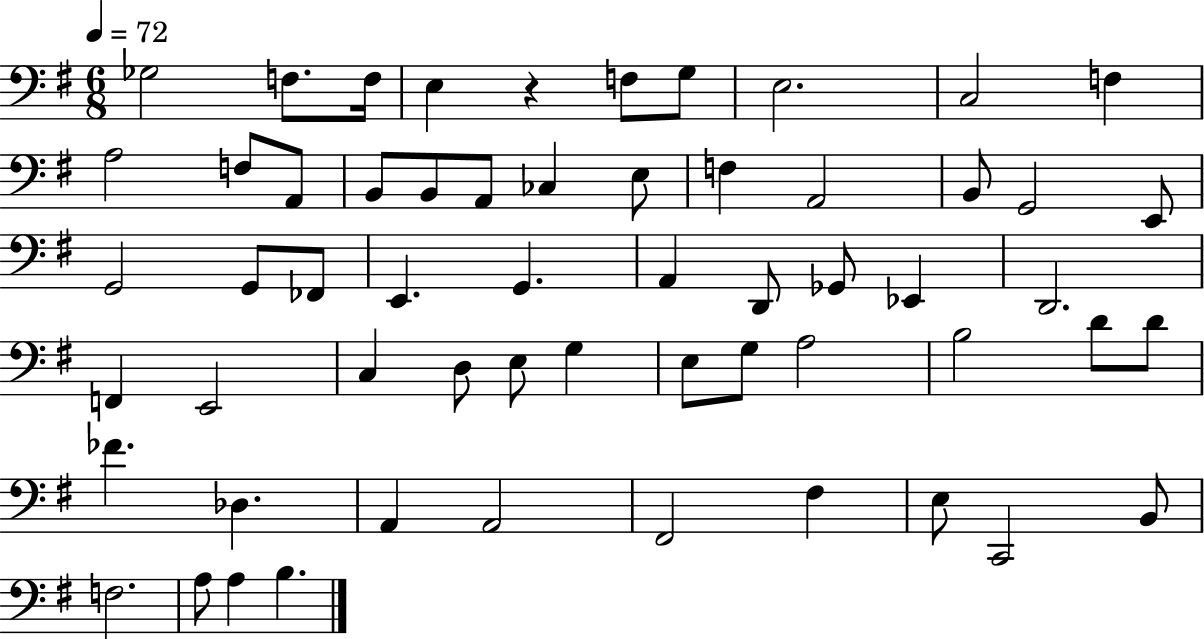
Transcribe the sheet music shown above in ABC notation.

X:1
T:
M:6/8
L:1/8
Q:1/4=72
K:G clef=bass
_G,4 =F,3/2 =F,/2 | E,2 z2 =F, G, | E,6 | C,4 =F,2 |
A,4 =F, A,, | B,, B,, A,, _C,2 E, | =F,2 A,,4 | B,, G,,4 E,, |
G,,4 G,, _F,, | E,,3 G,,3 | A,,2 D,, _G,, _E,,2 | D,,6 |
=F,,2 E,,4 | C,2 D, E, G,2 | E, G, A,4 | B,4 D D |
_F3 _D,3 | A,,2 A,,4 | F,,4 F,2 | E, C,,4 B,, |
=F,6 | A, A,2 B,3 |]